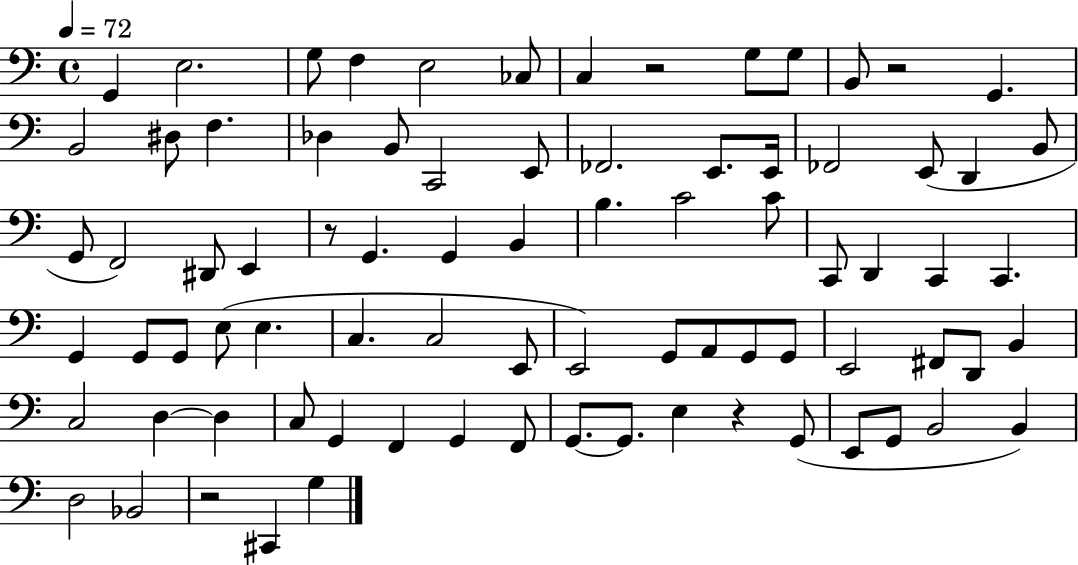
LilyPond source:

{
  \clef bass
  \time 4/4
  \defaultTimeSignature
  \key c \major
  \tempo 4 = 72
  g,4 e2. | g8 f4 e2 ces8 | c4 r2 g8 g8 | b,8 r2 g,4. | \break b,2 dis8 f4. | des4 b,8 c,2 e,8 | fes,2. e,8. e,16 | fes,2 e,8( d,4 b,8 | \break g,8 f,2) dis,8 e,4 | r8 g,4. g,4 b,4 | b4. c'2 c'8 | c,8 d,4 c,4 c,4. | \break g,4 g,8 g,8 e8( e4. | c4. c2 e,8 | e,2) g,8 a,8 g,8 g,8 | e,2 fis,8 d,8 b,4 | \break c2 d4~ d4 | c8 g,4 f,4 g,4 f,8 | g,8.~ g,8. e4 r4 g,8( | e,8 g,8 b,2 b,4) | \break d2 bes,2 | r2 cis,4 g4 | \bar "|."
}